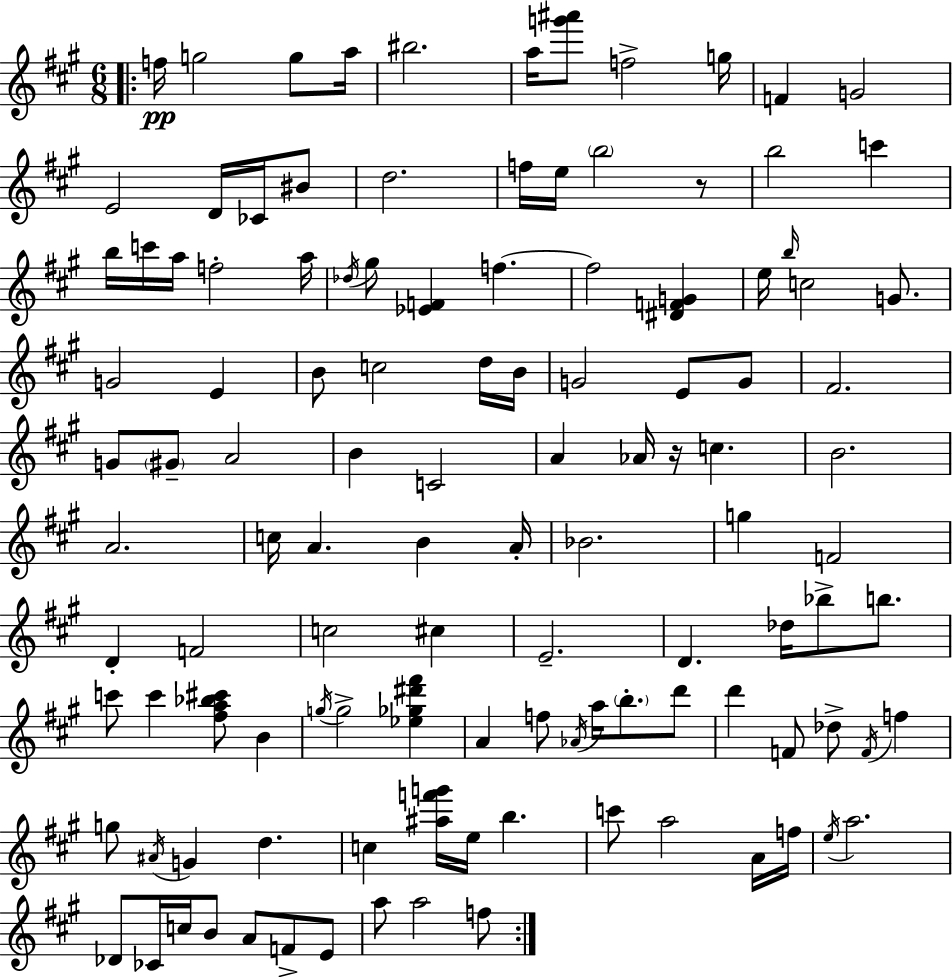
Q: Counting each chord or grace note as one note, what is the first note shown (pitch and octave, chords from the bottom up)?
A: F5